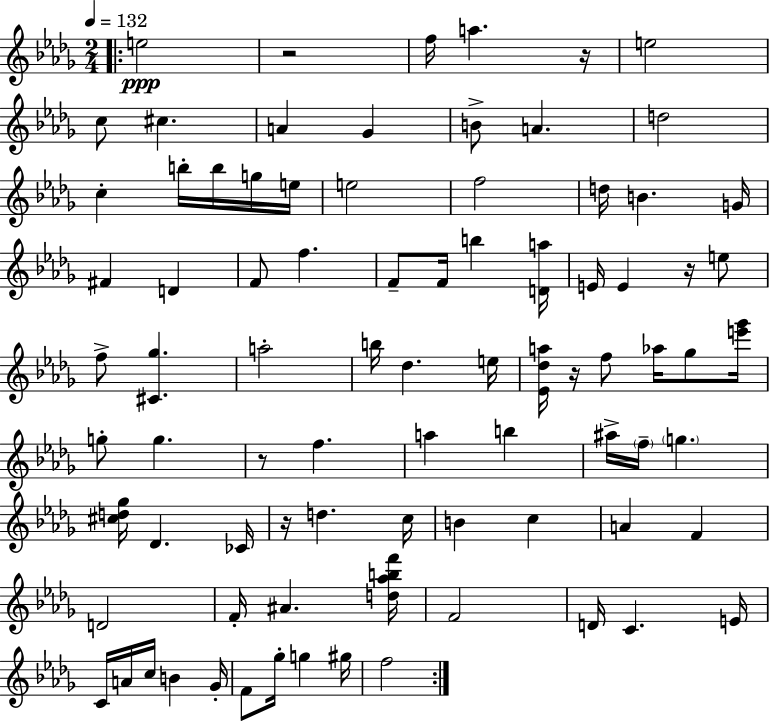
{
  \clef treble
  \numericTimeSignature
  \time 2/4
  \key bes \minor
  \tempo 4 = 132
  \repeat volta 2 { \bar ".|:" e''2\ppp | r2 | f''16 a''4. r16 | e''2 | \break c''8 cis''4. | a'4 ges'4 | b'8-> a'4. | d''2 | \break c''4-. b''16-. b''16 g''16 e''16 | e''2 | f''2 | d''16 b'4. g'16 | \break fis'4 d'4 | f'8 f''4. | f'8-- f'16 b''4 <d' a''>16 | e'16 e'4 r16 e''8 | \break f''8-> <cis' ges''>4. | a''2-. | b''16 des''4. e''16 | <ees' des'' a''>16 r16 f''8 aes''16 ges''8 <e''' ges'''>16 | \break g''8-. g''4. | r8 f''4. | a''4 b''4 | ais''16-> \parenthesize f''16-- \parenthesize g''4. | \break <cis'' d'' ges''>16 des'4. ces'16 | r16 d''4. c''16 | b'4 c''4 | a'4 f'4 | \break d'2 | f'16-. ais'4. <d'' aes'' b'' f'''>16 | f'2 | d'16 c'4. e'16 | \break c'16 a'16 c''16 b'4 ges'16-. | f'8 ges''16-. g''4 gis''16 | f''2 | }
}